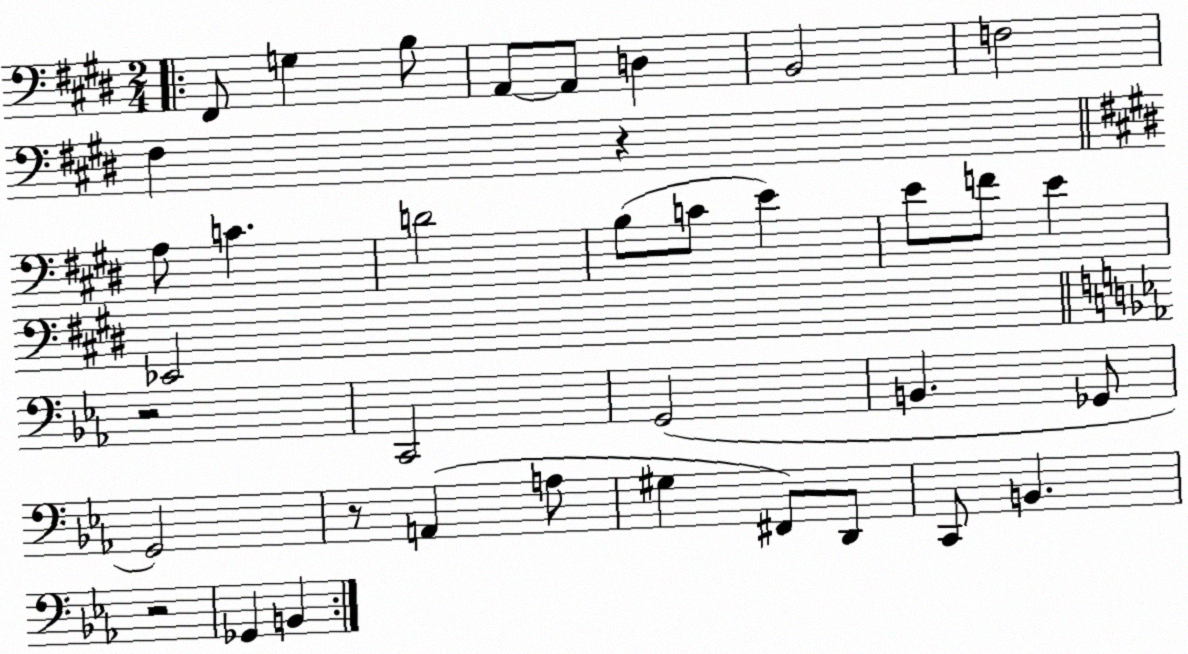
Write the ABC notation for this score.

X:1
T:
M:2/4
L:1/8
K:E clef=bass
|: F,, =G,2 B, | A,,- A,, =D,2 | B,,4 | =F,4 |
F,2 z2 ||
K:E clef=bass
A, =C3 | =D4 | (B, =C E2) | E =F E2 |
_E,,4 ||
K:Cm clef=bass
z4 | C,,4 | (G,,4 | =B,,3 _G,, |
G,,4) | z (=A,,2 =A, | ^G,2 ^F,,) D,, | C,, =B,,3 |
z4 | _G,,2 =B,,2 :|